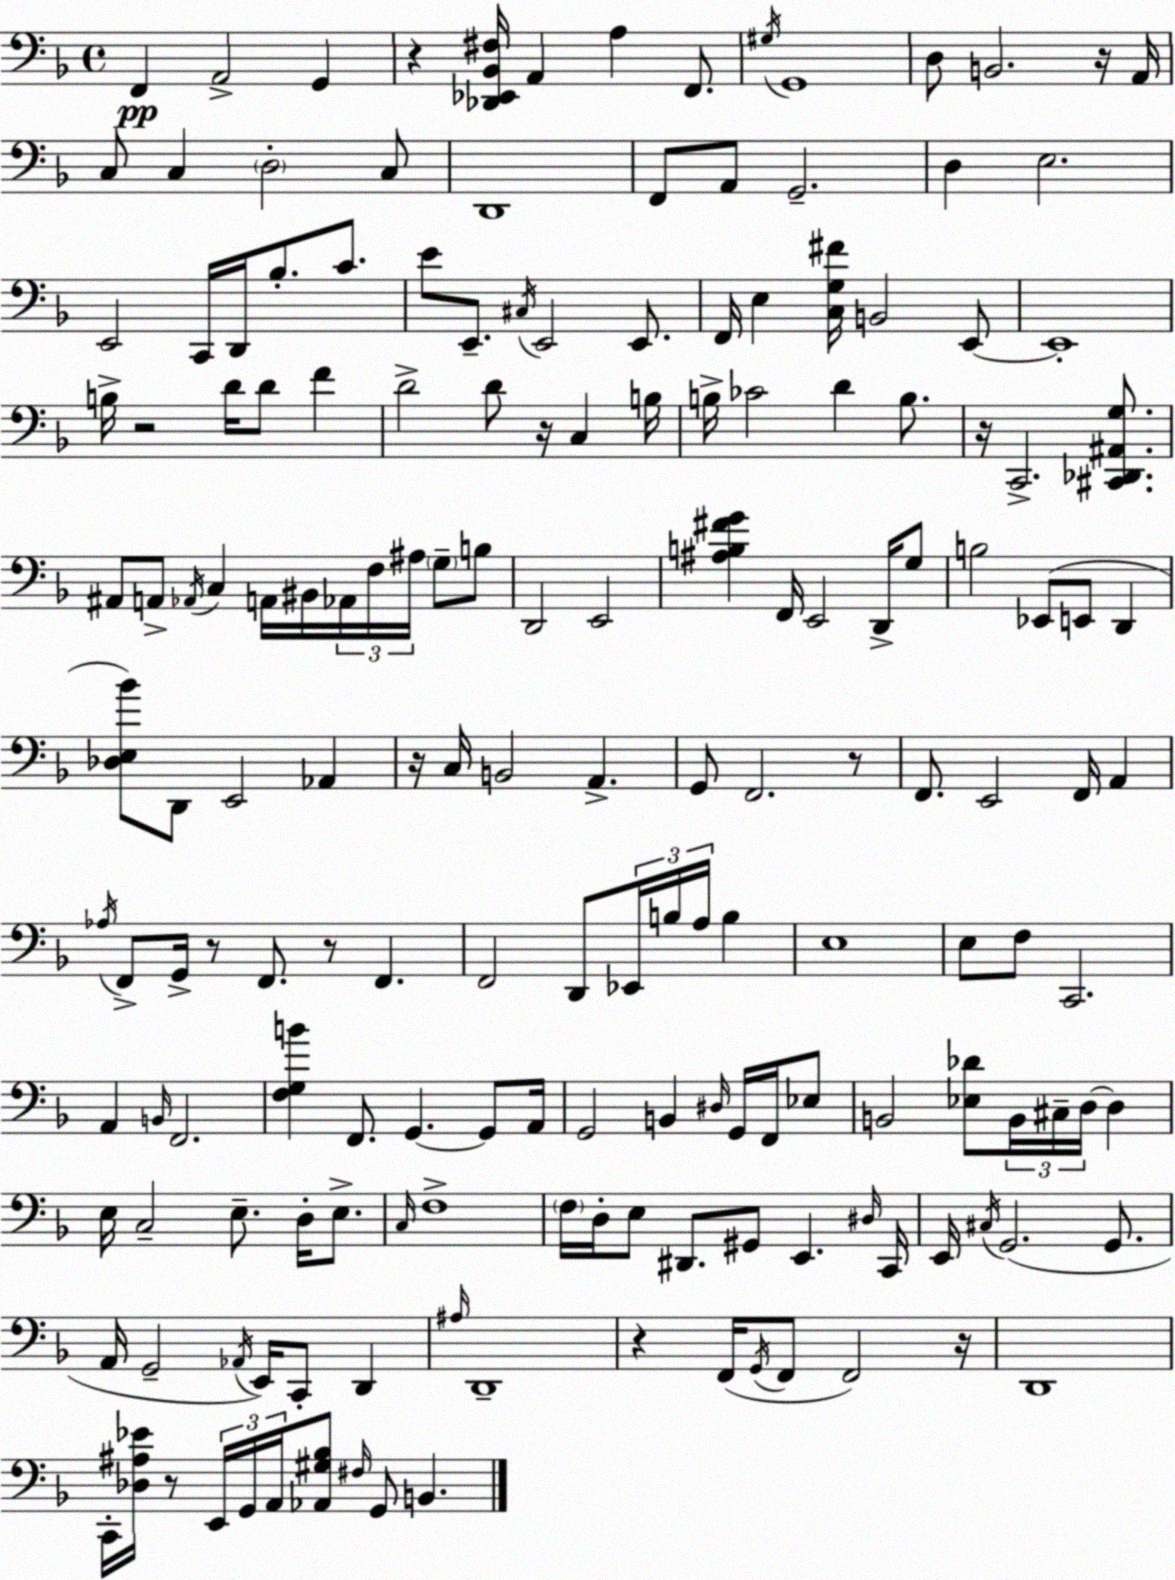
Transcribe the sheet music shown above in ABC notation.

X:1
T:
M:C
L:1/8
K:Dm clef=bass
!pp!F,,2 !accent!A,,4 G,,2 | z2 [_D,,_E,,B,,^F,]/2 A,,2 A,2 =F,,3/2 | {/^G,/2} =G,,8 | D, =B,,6 z/2 A,,/2 |
C, C,2 .D,4 C, | D,,8 | F,, A,, !tenuto!G,,6 | D,2 E,6 |
E,,4 C,,/2 D,,/2 .B,3/2 C3/2 | E !tenuto!E,,3/2 {/^C,/2} E,,4 E,,3/2 | F,,/2 E,2 [C,G,^F]/2 =B,,4 E,,- | .E,,8 |
!accent!=B,/2 z4 D/2 D F2 | !accent!D4 D z/2 C,2 =B,/2 | !accent!=B,/2 _C4 D2 =B,3/2 | z/2 !accent!C,,6 [^C,,_D,,^A,,G,]3/2 |
^A,, !accent!=A,, {/_A,,/2} C,2 =A,,/2 ^B,,/2 (3_A,,/2 F,/2 ^A,/2 !tenuto!G, =B, | D,,4 E,,4 | [^A,=B,^FG]2 =F,,/2 E,,4 !accent!D,,/2 G, | =B,4 (_E,, =E,, D,,2 |
[_D,E,B]) =D,, E,,4 _A,,2 | z/2 C,/2 =B,,4 !accent!A,,3 | G,, F,,6 z | F,,3/2 E,,4 F,,/2 A,,2 |
{/_A,/2} !accent!F,, !accent!G,,/2 z F,,3/2 z F,,3 | F,,4 D,, (3_E,,/2 =B,/2 A,/2 =B,2 | E,8 | E, F, C,,6 |
A,,2 {=B,,/2} F,,6 | [F,G,=B]2 F,,3/2 G,,3- G,, A,,/2 | G,,4 =B,,2 {^D,/2} G,,/2 F,,/2 _E, | =B,,4 [_E,_D] (3=B,,/2 !tenuto!^C,/2 =D,/2- =D,2 |
E,/2 !tenuto!C,4 !tenuto!E,3/2 .D,/2 !accent!E,3/2 | {C,/2} !accent!F,8 | F,/2 .D,/2 E, ^D,,3/2 ^G,, E,,3 {^D,/2} C,,/2 | E,,/2 {/^C,/2} (G,,6 G,,3/2 |
A,,/2 !tenuto!G,,4 {/_A,,/2} E,,/2) .C,, D,,2 | {^A,/2} !tenuto!D,,8 | z2 (F,,/2 {/G,,/2} F,, F,,4) z/2 | D,,8 |
.C,,/2 [_D,^A,_E]/2 z (3=E,,/2 G,,/2 =A,,/2 [_A,,^G,B,] {^F,/2} =G,, =B,,3 |]